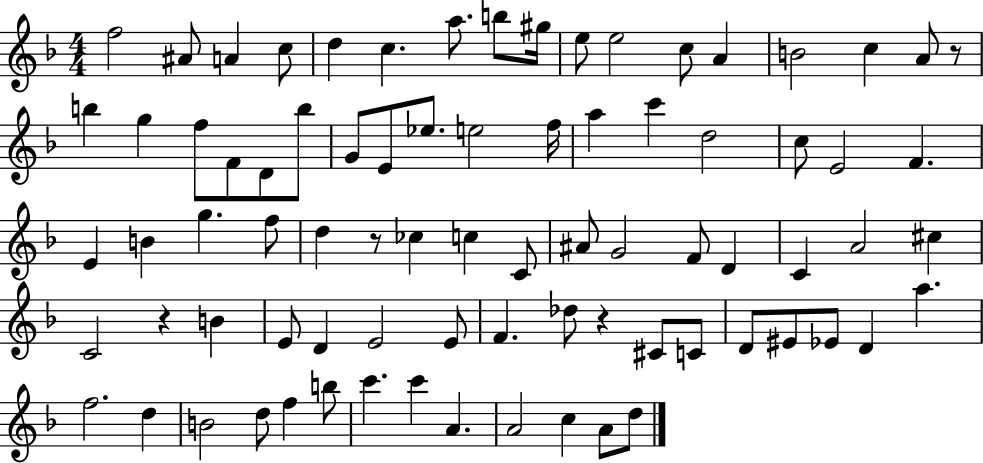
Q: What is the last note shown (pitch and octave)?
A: D5